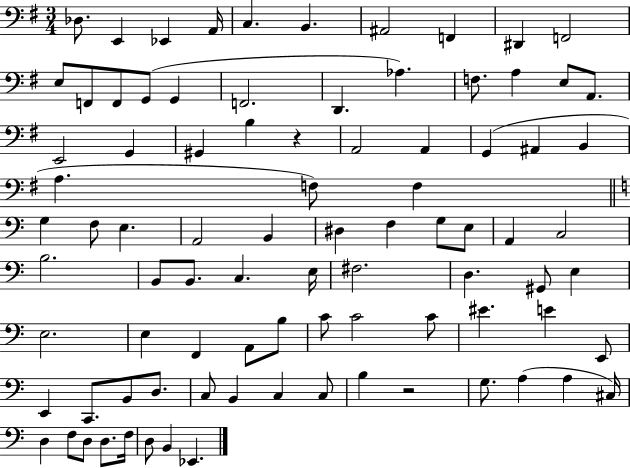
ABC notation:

X:1
T:
M:3/4
L:1/8
K:G clef=bass
_D,3/2 E,,2 _E,,2 A,,/2 | C,3 B,,3 | ^A,,4 =F,,2 | ^D,,2 =F,,4 |
E, =F,, =F,, (G,, G,,2 | =F,,6 | D,,3 _A,3) | =F,3/2 A,2 E, A,,3/2 |
E,,4 G,,2 | ^G,,2 B,2 z2 | A,,4 A,,2 | (G,,2 ^A,,2 B,,2 |
A,3 =F,) =F,2 ||
K:C clef=bass
G,2 F, E,3 | A,,4 B,,2 | ^D,2 F,2 G, E, | A,,2 C,4 |
B,6 | B,, B,,3/2 C,3 E,/2 | ^F,6 | D,3 ^G,, E,2 |
E,6 | E,2 F,,2 A,, B, | C C4 C | ^E3 =E2 =E,, |
E,,2 C,,3/2 B,, D,3/2 | C, B,,2 C,2 C, | B,2 z4 | G,3/2 (A,2 A,2 ^C,/2) |
D,2 F, D, D,3/2 F,/2 | D, B,,2 _E,,3 |]